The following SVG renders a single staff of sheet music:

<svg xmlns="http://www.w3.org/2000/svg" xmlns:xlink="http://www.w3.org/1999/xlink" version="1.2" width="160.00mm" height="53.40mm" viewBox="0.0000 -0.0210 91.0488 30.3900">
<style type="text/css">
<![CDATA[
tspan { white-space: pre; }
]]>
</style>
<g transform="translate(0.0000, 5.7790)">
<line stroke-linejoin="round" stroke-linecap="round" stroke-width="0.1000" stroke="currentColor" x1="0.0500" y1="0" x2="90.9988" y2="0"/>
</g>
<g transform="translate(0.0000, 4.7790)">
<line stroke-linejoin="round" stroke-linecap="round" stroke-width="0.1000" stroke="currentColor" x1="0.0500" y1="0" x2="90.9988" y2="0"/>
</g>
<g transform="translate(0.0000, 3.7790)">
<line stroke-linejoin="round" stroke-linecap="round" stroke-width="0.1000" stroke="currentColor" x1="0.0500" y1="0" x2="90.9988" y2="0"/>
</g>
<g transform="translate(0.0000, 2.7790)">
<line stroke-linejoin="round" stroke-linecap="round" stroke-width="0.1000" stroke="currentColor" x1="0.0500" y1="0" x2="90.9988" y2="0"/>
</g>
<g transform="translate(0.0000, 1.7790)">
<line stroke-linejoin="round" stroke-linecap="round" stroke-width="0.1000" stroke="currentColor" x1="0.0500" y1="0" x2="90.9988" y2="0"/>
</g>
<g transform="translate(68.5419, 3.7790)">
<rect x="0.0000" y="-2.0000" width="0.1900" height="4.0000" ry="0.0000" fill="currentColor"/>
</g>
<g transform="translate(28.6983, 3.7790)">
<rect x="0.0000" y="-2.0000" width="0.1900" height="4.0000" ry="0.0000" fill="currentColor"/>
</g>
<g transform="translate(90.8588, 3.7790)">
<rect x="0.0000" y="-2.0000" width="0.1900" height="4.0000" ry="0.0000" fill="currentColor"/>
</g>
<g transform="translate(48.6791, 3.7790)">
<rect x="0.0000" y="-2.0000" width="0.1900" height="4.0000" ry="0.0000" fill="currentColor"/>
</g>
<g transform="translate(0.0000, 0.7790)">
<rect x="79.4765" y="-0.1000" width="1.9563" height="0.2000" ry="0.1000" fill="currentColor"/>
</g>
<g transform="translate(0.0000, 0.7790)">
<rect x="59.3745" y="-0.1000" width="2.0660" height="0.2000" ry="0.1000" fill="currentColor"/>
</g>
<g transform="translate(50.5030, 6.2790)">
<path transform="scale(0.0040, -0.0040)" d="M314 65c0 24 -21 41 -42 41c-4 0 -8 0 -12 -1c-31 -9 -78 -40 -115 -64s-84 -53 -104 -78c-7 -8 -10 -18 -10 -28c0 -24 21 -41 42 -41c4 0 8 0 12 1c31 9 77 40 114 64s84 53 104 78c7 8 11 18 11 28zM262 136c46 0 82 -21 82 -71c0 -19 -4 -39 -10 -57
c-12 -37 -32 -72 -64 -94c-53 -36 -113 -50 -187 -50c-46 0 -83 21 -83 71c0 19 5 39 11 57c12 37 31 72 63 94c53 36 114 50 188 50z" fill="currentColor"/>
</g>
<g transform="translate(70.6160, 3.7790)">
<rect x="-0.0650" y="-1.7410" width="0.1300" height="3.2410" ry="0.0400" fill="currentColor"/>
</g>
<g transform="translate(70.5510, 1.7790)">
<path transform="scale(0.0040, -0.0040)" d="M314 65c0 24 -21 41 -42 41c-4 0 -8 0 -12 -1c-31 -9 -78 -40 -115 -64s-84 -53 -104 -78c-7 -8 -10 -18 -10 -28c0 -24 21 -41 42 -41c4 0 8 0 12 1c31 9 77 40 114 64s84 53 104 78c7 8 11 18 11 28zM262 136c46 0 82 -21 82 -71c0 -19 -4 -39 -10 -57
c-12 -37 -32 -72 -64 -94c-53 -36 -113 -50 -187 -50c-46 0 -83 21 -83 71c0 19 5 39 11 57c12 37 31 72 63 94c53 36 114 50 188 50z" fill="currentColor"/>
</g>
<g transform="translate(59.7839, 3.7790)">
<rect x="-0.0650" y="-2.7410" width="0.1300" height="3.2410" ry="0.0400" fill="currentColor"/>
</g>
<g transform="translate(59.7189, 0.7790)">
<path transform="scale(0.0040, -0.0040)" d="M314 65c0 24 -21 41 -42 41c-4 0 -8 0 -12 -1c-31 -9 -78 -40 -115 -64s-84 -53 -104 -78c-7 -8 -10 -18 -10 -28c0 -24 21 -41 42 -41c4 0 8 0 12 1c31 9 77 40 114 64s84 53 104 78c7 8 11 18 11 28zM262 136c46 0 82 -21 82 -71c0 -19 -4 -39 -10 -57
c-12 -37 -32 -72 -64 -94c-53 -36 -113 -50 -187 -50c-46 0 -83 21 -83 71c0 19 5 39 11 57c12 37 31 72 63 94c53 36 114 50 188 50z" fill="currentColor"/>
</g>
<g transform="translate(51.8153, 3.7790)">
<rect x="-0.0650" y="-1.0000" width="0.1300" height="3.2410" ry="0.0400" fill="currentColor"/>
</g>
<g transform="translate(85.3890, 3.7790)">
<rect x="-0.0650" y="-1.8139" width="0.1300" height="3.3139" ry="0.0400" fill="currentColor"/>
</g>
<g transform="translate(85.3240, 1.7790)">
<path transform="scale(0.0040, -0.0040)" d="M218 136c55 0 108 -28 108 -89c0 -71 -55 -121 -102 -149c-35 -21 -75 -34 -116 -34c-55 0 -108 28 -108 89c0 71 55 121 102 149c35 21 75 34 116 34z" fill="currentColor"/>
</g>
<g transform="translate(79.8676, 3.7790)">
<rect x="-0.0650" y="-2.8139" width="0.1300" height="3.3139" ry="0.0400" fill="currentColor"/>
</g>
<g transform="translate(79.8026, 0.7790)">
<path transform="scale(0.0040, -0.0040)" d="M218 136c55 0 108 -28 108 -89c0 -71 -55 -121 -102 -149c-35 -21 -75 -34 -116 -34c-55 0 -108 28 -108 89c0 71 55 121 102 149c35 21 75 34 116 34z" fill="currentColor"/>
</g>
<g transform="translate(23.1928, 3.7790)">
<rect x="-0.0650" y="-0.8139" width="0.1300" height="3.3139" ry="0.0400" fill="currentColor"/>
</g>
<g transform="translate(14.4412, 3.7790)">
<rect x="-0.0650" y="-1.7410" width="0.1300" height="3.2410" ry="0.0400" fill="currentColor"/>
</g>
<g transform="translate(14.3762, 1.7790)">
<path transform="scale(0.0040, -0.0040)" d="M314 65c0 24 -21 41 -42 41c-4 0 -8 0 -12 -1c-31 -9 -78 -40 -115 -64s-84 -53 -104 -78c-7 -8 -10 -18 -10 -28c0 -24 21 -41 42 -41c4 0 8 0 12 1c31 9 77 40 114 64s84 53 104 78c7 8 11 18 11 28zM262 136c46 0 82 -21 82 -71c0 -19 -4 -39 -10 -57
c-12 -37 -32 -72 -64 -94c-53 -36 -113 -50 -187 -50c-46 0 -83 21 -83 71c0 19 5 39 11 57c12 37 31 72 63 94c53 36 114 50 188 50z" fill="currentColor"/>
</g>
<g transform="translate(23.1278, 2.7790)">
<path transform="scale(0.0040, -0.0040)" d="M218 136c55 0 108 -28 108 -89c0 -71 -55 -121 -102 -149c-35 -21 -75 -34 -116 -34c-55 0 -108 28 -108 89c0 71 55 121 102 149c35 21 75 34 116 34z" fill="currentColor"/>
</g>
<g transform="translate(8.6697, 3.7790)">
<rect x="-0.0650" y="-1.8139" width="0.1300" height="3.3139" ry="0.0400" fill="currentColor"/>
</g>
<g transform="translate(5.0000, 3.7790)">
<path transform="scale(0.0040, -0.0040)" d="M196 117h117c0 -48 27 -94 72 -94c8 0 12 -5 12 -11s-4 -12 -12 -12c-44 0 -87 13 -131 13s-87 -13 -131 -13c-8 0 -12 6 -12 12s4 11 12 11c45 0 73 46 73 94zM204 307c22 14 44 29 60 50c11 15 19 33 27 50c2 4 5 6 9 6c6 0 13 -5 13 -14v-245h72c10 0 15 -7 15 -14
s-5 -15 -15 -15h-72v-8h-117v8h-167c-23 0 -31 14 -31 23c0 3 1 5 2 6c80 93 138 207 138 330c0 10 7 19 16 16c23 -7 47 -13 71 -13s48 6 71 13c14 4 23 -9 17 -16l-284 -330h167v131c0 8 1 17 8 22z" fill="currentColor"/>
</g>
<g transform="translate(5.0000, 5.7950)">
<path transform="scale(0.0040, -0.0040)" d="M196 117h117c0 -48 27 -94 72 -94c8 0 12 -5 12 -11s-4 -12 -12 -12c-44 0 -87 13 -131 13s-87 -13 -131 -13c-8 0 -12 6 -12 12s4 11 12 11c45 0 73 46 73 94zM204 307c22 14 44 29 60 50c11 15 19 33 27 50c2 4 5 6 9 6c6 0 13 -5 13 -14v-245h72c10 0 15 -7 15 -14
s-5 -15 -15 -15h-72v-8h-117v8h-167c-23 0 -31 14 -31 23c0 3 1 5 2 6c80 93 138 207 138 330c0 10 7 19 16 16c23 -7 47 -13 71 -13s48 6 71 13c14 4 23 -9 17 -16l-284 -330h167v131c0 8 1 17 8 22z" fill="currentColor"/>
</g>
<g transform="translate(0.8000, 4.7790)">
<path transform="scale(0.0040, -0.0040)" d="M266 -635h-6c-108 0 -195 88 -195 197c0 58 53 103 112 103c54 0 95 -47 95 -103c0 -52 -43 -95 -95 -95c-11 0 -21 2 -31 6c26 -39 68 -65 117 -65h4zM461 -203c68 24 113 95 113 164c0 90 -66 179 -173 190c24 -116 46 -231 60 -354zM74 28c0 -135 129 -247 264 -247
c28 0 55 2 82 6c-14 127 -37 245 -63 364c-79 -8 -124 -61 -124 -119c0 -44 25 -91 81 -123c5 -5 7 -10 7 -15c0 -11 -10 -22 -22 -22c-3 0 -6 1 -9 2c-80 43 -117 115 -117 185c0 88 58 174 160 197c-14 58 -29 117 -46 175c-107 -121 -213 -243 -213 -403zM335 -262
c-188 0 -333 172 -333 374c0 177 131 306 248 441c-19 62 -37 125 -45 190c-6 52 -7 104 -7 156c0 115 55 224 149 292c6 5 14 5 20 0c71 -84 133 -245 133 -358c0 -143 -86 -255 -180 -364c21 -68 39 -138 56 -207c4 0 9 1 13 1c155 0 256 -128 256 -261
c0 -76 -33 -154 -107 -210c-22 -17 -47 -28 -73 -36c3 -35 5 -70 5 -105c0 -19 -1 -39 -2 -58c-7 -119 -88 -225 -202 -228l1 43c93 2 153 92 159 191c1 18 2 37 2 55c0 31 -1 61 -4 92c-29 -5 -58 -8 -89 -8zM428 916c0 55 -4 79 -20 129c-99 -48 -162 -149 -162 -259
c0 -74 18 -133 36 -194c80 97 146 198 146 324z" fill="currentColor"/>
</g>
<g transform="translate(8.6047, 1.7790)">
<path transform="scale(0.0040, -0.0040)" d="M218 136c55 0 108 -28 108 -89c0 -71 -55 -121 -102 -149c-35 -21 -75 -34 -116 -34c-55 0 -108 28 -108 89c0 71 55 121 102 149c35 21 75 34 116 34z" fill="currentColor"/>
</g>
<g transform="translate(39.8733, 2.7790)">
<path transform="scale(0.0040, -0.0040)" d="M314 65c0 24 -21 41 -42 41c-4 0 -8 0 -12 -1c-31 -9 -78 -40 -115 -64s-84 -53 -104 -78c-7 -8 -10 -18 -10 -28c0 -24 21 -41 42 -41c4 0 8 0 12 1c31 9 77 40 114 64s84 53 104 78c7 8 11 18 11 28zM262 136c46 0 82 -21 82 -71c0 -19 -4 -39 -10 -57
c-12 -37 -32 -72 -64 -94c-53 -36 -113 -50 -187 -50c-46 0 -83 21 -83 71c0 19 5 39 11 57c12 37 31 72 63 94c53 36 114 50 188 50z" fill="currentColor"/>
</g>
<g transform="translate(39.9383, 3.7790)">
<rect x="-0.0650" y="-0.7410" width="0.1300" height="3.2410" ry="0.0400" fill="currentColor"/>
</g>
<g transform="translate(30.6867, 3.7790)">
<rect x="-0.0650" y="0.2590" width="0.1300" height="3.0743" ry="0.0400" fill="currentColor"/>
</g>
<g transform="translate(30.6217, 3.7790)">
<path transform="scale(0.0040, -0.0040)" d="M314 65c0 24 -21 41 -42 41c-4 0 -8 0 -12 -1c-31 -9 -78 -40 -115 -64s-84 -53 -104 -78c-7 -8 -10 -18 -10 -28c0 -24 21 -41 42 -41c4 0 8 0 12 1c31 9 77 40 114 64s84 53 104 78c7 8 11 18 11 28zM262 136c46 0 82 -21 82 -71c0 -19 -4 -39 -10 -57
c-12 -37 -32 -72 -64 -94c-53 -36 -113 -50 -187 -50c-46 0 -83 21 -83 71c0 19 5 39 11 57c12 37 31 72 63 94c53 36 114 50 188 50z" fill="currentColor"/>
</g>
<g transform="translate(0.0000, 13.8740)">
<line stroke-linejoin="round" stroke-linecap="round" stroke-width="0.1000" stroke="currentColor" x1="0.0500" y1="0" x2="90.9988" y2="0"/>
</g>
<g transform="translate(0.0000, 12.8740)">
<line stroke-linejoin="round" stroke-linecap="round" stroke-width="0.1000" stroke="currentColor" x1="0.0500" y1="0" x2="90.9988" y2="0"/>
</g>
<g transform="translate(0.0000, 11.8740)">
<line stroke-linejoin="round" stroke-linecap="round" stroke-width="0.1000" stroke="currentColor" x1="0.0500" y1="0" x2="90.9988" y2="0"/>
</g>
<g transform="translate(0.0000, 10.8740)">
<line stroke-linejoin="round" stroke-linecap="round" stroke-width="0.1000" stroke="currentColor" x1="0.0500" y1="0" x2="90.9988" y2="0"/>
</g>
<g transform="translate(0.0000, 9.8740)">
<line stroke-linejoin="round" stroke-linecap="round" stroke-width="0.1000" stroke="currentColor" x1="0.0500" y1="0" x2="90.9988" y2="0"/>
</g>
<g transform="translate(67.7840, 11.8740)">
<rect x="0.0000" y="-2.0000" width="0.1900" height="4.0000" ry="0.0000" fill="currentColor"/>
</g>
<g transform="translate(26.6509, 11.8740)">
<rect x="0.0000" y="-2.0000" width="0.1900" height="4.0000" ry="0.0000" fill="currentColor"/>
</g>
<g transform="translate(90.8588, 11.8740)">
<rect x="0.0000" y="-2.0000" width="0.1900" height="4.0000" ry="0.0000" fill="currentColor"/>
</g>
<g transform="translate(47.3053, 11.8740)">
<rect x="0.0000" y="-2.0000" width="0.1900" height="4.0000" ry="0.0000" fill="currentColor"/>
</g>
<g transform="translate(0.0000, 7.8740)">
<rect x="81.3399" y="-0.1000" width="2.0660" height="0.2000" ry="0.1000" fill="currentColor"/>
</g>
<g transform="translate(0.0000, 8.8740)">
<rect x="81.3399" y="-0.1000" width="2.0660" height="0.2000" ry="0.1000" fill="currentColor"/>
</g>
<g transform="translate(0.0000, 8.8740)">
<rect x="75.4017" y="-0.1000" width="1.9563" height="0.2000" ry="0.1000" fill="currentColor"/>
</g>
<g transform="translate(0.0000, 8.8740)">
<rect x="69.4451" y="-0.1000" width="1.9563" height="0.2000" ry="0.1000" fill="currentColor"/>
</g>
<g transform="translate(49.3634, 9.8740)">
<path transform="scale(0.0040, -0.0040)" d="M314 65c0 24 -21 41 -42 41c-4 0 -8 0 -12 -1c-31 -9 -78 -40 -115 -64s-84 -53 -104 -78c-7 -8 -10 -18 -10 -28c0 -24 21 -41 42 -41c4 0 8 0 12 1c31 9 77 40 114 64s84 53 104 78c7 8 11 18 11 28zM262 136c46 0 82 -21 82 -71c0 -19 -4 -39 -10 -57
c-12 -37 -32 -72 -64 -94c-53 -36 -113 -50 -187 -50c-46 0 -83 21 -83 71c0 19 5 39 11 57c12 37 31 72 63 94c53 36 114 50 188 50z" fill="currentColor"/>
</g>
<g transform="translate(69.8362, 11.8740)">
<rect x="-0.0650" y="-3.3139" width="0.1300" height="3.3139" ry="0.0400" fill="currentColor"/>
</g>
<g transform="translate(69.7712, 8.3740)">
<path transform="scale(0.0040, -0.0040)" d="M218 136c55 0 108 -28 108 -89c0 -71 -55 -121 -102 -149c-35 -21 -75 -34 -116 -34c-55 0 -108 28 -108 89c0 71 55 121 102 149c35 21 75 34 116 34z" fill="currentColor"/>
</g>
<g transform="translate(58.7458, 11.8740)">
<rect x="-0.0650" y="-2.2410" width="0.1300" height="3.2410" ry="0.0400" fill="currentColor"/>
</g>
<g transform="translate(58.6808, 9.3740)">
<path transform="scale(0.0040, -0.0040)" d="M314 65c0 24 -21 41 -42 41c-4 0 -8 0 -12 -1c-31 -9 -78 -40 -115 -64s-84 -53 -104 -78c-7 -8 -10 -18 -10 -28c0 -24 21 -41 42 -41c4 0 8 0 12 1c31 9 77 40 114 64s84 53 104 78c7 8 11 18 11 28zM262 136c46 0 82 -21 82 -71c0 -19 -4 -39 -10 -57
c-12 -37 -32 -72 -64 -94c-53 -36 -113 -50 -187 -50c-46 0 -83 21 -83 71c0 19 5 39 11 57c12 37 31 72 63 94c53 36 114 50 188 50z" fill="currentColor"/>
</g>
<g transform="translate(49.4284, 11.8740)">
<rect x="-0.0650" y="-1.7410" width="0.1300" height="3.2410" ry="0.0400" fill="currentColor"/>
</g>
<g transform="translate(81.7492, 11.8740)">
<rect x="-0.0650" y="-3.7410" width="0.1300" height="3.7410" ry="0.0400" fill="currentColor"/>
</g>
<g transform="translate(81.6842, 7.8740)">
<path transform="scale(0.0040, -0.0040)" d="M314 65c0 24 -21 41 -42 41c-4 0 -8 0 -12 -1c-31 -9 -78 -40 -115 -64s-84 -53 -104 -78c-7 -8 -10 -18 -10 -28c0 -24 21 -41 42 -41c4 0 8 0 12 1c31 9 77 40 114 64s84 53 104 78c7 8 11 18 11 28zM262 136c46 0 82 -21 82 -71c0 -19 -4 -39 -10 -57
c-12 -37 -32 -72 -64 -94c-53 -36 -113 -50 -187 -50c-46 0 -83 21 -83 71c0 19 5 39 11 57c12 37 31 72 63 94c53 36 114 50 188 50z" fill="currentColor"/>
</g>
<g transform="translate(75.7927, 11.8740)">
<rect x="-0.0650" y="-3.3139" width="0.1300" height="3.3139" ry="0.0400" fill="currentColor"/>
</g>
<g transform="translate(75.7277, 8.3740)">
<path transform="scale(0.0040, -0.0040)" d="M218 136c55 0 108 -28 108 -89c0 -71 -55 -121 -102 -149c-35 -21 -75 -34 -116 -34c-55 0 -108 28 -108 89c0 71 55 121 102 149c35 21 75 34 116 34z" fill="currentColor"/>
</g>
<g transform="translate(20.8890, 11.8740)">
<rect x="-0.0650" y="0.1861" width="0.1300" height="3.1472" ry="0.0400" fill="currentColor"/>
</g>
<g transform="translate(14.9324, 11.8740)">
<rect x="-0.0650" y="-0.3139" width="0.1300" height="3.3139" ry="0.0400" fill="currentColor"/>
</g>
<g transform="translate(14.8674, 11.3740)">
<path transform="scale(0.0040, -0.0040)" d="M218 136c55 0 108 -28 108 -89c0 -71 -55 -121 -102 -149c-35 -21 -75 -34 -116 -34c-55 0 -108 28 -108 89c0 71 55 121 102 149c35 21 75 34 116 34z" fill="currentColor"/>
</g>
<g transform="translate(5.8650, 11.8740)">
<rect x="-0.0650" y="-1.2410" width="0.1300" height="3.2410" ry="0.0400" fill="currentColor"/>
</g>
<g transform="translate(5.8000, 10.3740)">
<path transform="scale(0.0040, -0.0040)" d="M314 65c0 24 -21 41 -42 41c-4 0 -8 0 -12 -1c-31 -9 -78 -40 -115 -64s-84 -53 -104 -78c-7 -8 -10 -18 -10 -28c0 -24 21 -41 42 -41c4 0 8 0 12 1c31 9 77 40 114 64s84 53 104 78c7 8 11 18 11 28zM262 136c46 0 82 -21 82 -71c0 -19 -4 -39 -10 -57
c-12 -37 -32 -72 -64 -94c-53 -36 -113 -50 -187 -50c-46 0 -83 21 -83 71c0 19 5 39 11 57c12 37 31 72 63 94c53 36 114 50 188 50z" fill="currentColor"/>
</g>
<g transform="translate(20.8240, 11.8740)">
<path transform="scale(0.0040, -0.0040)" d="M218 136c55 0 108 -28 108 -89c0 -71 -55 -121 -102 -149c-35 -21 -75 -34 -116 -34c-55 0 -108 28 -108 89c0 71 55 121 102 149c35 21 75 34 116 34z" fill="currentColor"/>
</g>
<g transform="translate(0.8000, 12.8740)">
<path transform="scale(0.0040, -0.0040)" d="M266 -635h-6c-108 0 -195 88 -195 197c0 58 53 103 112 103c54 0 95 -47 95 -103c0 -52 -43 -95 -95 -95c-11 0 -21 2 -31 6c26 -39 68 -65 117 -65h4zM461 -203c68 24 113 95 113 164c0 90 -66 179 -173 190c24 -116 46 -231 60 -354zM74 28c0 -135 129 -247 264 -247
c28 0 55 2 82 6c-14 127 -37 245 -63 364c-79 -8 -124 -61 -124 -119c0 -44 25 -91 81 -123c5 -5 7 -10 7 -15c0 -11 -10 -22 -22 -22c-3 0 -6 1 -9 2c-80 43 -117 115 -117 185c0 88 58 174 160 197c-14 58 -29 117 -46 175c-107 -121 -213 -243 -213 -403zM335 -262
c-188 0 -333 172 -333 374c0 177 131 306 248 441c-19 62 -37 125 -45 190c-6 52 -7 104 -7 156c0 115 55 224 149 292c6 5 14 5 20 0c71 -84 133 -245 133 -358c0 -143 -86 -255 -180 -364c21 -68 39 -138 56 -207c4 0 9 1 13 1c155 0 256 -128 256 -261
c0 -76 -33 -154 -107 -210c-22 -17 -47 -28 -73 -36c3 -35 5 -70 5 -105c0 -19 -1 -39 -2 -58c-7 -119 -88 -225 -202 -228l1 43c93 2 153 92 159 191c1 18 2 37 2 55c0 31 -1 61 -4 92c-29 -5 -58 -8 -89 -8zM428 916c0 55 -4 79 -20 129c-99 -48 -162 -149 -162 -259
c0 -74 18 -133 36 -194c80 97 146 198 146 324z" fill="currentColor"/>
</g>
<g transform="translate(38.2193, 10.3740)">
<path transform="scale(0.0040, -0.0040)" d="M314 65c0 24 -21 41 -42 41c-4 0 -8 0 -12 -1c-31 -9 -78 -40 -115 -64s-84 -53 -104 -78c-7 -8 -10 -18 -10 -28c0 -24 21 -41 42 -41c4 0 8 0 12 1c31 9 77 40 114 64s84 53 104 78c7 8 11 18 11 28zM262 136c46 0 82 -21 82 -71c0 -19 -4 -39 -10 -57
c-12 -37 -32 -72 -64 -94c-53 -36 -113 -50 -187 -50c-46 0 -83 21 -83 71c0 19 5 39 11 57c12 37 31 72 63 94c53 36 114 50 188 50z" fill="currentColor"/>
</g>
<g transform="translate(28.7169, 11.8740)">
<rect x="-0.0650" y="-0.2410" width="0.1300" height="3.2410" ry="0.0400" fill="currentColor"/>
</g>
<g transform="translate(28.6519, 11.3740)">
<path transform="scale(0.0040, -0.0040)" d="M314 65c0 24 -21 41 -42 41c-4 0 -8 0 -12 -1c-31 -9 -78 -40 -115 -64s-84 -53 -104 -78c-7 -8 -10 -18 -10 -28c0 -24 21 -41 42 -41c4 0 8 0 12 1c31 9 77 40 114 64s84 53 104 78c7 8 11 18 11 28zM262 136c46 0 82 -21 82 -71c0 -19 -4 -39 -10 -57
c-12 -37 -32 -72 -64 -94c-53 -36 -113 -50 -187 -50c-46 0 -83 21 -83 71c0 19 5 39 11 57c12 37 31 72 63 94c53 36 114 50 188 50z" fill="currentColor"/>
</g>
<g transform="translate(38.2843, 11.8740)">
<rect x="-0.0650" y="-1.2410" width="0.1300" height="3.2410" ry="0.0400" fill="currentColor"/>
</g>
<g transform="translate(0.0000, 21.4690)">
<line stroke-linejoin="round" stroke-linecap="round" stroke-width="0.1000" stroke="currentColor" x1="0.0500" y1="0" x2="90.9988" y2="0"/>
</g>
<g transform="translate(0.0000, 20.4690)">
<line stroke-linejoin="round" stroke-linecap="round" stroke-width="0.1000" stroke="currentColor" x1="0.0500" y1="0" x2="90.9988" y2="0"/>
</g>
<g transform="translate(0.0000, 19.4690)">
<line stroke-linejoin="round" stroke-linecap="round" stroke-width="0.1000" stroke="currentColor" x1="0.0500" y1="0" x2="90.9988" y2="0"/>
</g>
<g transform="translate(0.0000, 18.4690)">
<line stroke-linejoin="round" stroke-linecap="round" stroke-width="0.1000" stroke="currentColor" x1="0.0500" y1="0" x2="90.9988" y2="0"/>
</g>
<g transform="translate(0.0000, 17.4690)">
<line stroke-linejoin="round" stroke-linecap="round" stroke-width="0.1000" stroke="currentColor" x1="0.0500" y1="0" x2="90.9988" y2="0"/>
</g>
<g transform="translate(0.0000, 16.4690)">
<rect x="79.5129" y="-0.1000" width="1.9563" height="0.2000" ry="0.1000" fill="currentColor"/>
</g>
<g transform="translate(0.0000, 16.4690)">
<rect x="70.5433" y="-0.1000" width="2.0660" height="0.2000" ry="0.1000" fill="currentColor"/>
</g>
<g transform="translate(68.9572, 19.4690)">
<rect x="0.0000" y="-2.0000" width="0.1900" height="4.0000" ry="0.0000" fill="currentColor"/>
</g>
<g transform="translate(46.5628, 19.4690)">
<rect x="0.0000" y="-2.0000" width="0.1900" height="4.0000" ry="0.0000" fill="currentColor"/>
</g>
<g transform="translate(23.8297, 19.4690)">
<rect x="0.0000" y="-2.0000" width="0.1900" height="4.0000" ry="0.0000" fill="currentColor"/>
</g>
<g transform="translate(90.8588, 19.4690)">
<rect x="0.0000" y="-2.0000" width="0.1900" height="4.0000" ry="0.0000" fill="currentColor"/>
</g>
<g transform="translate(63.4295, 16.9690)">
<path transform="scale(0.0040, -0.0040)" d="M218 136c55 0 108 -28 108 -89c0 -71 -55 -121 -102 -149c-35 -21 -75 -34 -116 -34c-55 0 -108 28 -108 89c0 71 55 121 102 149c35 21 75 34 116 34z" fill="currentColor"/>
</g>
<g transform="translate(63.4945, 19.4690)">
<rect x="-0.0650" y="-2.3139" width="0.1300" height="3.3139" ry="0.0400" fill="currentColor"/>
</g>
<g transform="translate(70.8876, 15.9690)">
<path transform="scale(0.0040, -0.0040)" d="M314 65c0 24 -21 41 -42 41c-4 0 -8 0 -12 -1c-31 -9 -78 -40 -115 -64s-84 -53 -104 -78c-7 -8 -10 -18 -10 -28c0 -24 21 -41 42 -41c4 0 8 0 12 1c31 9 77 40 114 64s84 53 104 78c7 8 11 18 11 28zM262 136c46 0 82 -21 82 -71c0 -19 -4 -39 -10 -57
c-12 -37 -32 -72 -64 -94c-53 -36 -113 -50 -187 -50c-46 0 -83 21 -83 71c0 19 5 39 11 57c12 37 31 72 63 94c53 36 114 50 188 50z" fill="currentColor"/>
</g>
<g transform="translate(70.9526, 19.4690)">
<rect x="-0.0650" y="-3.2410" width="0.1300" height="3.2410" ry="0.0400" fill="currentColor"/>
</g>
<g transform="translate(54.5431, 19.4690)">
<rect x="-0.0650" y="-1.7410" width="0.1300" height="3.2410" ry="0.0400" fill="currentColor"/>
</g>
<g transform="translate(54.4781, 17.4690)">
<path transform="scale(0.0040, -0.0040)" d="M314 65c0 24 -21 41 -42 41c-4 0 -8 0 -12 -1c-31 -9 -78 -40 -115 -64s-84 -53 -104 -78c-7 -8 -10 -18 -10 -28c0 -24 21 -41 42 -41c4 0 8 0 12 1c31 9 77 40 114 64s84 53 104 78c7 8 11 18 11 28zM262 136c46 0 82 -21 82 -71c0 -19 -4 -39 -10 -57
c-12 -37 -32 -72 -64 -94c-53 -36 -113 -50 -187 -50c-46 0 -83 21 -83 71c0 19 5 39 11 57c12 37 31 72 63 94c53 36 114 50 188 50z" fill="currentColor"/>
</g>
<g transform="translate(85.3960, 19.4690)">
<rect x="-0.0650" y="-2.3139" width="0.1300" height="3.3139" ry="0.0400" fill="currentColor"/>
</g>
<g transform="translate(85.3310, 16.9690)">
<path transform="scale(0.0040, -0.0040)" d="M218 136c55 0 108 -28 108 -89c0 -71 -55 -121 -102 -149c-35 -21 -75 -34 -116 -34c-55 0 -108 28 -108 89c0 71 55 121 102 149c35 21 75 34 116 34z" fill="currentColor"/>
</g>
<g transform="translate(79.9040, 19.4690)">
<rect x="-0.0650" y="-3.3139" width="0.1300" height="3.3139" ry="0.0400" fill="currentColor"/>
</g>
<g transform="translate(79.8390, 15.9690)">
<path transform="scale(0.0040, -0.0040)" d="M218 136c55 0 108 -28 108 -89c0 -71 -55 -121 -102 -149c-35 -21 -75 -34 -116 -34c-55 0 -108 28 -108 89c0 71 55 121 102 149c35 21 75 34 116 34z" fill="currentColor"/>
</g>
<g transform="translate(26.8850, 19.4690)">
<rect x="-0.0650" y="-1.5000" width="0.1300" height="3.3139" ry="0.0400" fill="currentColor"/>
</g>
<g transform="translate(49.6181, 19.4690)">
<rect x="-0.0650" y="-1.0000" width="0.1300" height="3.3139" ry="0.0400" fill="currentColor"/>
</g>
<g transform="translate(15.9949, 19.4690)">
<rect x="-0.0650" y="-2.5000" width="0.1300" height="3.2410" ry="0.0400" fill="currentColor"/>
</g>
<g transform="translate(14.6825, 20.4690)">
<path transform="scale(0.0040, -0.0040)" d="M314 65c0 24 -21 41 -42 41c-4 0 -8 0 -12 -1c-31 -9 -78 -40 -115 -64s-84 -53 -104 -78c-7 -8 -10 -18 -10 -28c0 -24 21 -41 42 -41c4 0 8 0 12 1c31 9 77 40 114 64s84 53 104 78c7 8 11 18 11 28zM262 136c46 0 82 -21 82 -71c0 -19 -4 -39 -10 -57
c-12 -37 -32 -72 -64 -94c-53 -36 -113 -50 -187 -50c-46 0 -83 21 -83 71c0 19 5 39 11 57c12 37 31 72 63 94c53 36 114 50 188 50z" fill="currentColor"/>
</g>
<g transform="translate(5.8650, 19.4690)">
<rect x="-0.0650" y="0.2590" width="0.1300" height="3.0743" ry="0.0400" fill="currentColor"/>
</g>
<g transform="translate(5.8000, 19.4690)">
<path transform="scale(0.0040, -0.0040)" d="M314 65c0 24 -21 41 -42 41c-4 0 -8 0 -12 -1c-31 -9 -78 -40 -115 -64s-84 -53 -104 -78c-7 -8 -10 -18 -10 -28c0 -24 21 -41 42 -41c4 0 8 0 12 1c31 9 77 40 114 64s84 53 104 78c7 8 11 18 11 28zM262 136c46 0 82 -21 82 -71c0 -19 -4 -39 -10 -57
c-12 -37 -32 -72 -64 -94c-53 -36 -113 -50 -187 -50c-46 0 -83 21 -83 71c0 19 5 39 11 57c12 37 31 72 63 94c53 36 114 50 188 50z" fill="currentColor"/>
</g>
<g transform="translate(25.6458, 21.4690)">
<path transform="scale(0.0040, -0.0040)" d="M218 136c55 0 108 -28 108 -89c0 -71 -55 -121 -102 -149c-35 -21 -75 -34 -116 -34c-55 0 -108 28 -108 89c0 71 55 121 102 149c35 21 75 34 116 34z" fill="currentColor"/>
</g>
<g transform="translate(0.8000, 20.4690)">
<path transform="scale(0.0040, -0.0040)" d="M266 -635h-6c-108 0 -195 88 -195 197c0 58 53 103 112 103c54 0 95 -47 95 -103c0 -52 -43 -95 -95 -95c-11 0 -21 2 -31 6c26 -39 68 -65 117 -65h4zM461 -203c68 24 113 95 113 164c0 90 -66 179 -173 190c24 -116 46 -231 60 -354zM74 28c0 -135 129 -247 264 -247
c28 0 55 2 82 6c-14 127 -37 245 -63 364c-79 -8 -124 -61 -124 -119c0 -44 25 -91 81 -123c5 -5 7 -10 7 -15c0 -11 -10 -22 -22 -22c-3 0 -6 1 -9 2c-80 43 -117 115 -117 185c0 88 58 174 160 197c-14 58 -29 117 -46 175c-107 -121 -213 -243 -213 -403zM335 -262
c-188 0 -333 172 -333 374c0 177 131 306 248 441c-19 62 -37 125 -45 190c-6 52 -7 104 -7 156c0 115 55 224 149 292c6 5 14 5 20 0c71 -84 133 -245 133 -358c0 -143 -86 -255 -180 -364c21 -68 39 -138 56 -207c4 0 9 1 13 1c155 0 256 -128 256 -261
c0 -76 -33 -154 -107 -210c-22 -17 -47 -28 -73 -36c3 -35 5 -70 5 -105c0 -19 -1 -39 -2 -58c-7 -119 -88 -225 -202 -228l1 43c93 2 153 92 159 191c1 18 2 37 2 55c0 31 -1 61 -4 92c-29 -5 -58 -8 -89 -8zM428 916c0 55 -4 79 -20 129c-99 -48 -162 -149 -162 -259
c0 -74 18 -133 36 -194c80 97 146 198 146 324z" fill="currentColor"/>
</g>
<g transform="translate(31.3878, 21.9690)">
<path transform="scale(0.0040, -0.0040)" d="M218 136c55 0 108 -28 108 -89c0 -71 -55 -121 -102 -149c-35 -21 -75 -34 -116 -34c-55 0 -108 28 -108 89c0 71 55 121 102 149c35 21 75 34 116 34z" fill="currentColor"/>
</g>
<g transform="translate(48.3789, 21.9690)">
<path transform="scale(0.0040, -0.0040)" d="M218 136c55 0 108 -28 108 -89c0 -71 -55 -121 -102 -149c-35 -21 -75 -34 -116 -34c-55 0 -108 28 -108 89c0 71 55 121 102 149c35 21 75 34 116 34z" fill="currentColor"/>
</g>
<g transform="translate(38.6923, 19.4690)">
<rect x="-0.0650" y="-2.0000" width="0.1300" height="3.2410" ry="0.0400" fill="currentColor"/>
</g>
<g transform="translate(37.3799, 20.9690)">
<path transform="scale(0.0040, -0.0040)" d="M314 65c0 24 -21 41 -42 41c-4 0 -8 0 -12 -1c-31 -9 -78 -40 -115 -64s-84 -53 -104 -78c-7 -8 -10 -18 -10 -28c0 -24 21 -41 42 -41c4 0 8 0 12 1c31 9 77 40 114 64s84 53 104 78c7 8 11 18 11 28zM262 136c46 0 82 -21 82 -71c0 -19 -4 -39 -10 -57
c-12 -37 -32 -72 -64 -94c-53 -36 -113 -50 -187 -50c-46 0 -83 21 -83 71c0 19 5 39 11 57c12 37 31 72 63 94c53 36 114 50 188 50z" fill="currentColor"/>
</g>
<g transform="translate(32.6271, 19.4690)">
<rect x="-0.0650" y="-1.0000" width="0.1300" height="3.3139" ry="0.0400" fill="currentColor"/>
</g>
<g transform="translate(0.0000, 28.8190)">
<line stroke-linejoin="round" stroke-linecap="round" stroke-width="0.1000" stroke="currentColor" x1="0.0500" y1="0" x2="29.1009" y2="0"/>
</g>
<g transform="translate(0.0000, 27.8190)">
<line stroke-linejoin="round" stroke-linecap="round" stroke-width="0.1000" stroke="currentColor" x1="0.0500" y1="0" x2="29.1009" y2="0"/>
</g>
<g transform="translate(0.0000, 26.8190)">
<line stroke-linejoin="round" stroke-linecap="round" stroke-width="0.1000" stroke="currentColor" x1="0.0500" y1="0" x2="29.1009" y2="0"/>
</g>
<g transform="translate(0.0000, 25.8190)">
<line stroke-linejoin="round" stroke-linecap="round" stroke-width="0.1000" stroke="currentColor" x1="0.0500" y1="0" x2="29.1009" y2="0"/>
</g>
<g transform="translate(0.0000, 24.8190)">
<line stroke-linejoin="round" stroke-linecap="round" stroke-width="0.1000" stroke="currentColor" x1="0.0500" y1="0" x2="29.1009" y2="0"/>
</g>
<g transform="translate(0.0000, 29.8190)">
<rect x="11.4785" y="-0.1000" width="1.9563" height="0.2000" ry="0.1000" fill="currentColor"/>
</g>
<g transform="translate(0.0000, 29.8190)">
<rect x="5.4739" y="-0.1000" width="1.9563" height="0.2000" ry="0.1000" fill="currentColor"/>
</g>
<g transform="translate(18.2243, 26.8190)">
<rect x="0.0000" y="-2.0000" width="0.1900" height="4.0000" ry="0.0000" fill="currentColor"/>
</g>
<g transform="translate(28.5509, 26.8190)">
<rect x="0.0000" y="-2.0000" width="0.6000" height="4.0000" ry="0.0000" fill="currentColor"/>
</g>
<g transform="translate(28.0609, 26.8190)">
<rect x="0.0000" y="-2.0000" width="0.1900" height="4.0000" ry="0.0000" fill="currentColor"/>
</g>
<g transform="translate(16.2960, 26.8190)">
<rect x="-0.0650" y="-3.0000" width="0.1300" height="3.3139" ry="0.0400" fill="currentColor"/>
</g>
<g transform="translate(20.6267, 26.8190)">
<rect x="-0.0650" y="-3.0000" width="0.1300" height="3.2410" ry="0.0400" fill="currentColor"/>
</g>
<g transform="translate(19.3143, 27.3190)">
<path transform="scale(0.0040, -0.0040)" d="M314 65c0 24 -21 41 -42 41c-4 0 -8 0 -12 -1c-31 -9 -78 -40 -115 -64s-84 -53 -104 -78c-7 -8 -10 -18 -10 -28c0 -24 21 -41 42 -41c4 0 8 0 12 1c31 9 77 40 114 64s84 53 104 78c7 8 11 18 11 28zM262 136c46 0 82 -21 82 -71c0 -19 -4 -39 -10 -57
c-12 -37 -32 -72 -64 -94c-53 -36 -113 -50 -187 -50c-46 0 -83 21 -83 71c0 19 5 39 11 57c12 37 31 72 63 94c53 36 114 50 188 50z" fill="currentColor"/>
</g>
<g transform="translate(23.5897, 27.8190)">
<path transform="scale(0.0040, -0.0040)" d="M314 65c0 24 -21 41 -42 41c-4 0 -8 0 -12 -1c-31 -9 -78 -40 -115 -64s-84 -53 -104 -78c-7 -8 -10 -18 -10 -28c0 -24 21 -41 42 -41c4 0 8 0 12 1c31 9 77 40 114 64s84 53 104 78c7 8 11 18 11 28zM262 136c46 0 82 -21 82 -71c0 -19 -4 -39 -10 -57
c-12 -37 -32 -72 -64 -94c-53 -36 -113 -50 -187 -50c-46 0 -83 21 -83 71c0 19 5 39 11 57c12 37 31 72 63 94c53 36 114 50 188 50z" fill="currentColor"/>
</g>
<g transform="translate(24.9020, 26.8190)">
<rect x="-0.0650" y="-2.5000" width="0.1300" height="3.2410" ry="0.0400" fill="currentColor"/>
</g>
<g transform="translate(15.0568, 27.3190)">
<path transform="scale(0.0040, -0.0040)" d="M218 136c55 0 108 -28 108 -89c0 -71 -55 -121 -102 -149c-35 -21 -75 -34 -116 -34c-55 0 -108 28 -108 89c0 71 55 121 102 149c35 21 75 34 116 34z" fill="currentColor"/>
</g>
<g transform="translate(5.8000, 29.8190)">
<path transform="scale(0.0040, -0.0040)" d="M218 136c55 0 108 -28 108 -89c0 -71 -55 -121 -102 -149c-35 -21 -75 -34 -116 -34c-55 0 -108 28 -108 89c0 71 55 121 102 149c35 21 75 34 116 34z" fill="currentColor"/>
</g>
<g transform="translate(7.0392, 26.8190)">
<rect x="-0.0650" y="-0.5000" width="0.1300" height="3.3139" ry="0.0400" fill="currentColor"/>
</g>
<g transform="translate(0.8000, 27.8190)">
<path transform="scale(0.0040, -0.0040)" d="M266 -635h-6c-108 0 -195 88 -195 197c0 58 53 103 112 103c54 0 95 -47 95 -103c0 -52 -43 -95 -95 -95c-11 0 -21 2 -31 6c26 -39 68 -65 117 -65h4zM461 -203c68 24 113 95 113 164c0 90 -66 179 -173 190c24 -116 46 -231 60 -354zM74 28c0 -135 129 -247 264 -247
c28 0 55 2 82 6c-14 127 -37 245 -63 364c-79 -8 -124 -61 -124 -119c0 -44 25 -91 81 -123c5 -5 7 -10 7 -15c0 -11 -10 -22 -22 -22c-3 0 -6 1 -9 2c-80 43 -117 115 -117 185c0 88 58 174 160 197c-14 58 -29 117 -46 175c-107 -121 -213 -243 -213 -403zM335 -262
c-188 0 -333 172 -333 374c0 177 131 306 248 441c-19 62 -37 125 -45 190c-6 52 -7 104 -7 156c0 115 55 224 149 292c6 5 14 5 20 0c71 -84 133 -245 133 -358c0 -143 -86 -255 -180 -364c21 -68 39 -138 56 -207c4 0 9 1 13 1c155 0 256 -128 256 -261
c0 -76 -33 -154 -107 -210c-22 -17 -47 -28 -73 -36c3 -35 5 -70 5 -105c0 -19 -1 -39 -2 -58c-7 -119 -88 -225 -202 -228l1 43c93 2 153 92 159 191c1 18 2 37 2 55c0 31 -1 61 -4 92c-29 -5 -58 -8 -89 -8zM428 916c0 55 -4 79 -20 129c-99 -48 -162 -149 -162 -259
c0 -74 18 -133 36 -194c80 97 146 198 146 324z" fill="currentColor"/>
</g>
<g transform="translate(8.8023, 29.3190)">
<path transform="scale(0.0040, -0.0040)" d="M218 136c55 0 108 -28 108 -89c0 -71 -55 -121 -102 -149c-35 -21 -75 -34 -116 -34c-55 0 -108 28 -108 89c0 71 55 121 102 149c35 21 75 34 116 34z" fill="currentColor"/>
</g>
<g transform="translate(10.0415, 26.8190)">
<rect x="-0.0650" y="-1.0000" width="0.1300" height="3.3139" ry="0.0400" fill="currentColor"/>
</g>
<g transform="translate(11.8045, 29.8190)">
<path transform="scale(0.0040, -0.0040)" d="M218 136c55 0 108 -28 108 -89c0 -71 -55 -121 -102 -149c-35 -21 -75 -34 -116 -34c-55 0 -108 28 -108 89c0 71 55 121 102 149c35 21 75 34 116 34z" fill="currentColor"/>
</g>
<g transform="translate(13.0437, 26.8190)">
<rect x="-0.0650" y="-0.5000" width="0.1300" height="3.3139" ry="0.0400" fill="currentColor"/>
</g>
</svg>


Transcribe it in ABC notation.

X:1
T:
M:4/4
L:1/8
K:C
f2 f4 d2 | B4 d4 | D4 a4 | f4 a2 f2 |
e4 c2 B2 | c4 e4 | f4 g4 | b2 b2 c'4 |
B4 G4 | E2 D2 F4 | D2 f4 g2 | b4 b2 g2 |
C2 D2 C2 A2 | A4 G4 |]